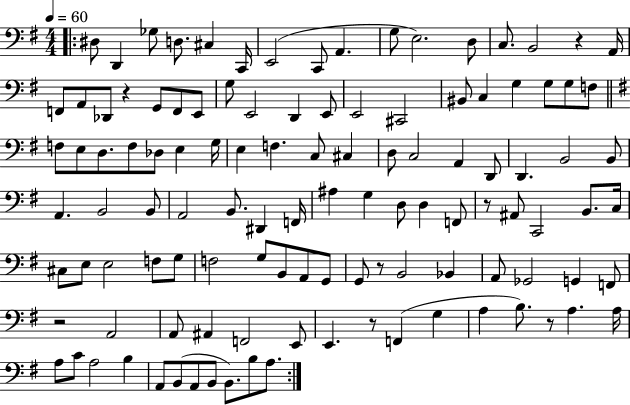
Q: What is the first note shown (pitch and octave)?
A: D#3